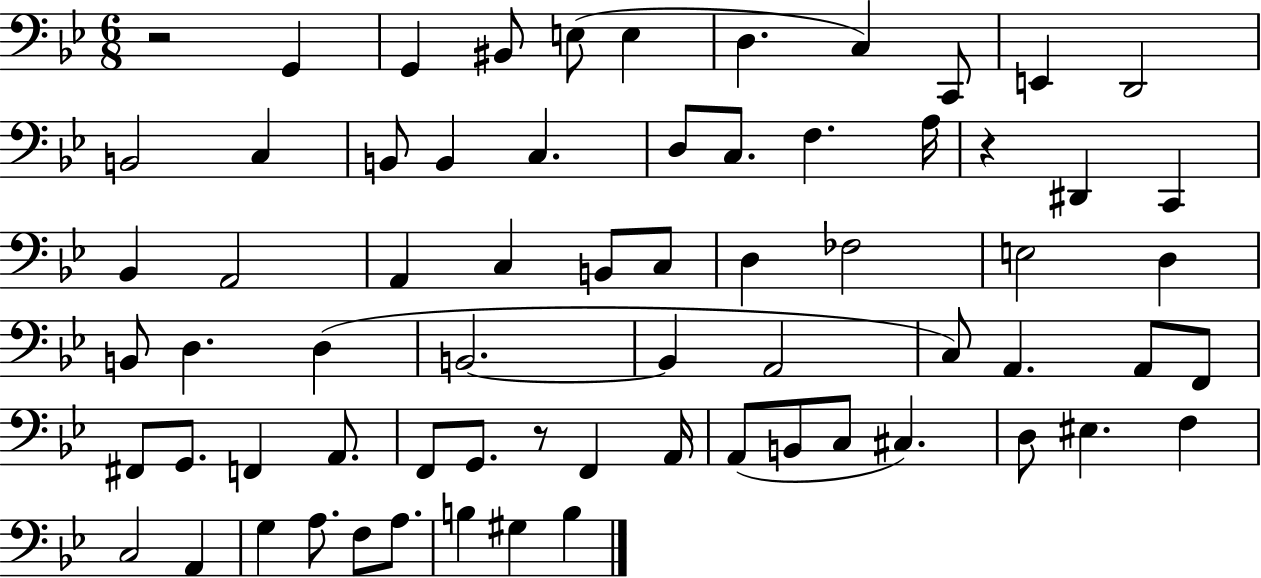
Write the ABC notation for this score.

X:1
T:
M:6/8
L:1/8
K:Bb clef=bass
z4 G,,2 | G,,2 ^B,, (=E, =E,2 | D,3 C,2) C,, | =E,,2 D,,4 |
=B,,4 C,2 | =B,, =B,,2 C,3 | D, C,3/2 F,3 A,/2 | z2 ^D,,2 C,,2 |
B,,2 A,,4 | A,,2 C,2 =B,, C, | D,2 _F,4 | =E,4 D,2 |
=B,, D,3 (D,2 | =B,,6- | =B,,2 A,,4 | C,) A,,3 A,, F,, |
^F,, G,,3/2 =F,,2 A,,3/2 | F,, G,,3/2 z F,,2 A,,/2 | (A,, =B,, C, ^C,3) | D, ^E,3 F,2 |
C,4 A,,2 | G,2 A,3/2 F, A,3/2 | =B,2 ^G,2 =B,2 |]